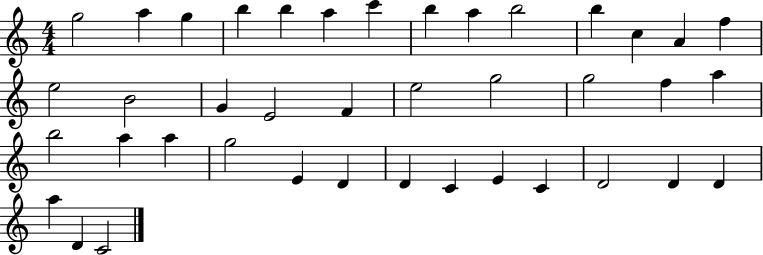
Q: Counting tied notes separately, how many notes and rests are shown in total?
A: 40